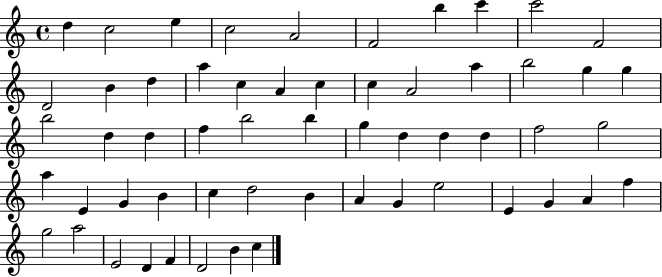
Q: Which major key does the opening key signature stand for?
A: C major